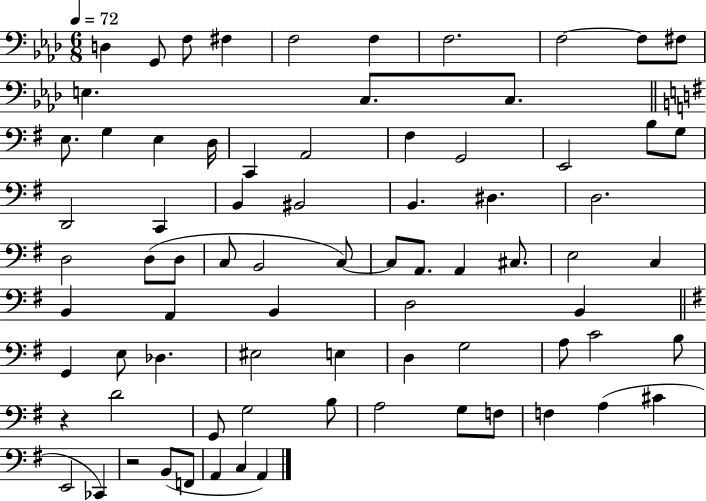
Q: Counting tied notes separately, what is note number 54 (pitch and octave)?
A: D3